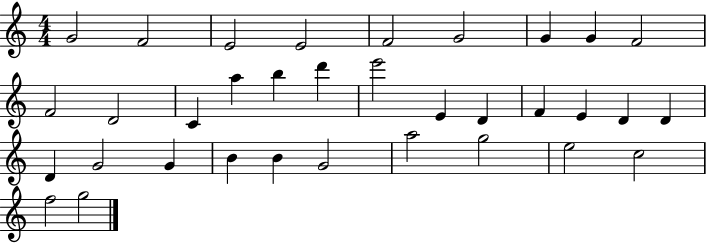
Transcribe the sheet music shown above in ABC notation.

X:1
T:
M:4/4
L:1/8
K:C
G4 F4 | E4 E4 | F4 G4 | G2 G2 F4 |
F4 D4 | C2 a2 b2 d'2 | e'4 E2 D2 | F2 E2 D2 D2 |
D2 G4 G2 | B2 B2 G4 | a4 g4 | e4 c4 |
f4 g4 |]